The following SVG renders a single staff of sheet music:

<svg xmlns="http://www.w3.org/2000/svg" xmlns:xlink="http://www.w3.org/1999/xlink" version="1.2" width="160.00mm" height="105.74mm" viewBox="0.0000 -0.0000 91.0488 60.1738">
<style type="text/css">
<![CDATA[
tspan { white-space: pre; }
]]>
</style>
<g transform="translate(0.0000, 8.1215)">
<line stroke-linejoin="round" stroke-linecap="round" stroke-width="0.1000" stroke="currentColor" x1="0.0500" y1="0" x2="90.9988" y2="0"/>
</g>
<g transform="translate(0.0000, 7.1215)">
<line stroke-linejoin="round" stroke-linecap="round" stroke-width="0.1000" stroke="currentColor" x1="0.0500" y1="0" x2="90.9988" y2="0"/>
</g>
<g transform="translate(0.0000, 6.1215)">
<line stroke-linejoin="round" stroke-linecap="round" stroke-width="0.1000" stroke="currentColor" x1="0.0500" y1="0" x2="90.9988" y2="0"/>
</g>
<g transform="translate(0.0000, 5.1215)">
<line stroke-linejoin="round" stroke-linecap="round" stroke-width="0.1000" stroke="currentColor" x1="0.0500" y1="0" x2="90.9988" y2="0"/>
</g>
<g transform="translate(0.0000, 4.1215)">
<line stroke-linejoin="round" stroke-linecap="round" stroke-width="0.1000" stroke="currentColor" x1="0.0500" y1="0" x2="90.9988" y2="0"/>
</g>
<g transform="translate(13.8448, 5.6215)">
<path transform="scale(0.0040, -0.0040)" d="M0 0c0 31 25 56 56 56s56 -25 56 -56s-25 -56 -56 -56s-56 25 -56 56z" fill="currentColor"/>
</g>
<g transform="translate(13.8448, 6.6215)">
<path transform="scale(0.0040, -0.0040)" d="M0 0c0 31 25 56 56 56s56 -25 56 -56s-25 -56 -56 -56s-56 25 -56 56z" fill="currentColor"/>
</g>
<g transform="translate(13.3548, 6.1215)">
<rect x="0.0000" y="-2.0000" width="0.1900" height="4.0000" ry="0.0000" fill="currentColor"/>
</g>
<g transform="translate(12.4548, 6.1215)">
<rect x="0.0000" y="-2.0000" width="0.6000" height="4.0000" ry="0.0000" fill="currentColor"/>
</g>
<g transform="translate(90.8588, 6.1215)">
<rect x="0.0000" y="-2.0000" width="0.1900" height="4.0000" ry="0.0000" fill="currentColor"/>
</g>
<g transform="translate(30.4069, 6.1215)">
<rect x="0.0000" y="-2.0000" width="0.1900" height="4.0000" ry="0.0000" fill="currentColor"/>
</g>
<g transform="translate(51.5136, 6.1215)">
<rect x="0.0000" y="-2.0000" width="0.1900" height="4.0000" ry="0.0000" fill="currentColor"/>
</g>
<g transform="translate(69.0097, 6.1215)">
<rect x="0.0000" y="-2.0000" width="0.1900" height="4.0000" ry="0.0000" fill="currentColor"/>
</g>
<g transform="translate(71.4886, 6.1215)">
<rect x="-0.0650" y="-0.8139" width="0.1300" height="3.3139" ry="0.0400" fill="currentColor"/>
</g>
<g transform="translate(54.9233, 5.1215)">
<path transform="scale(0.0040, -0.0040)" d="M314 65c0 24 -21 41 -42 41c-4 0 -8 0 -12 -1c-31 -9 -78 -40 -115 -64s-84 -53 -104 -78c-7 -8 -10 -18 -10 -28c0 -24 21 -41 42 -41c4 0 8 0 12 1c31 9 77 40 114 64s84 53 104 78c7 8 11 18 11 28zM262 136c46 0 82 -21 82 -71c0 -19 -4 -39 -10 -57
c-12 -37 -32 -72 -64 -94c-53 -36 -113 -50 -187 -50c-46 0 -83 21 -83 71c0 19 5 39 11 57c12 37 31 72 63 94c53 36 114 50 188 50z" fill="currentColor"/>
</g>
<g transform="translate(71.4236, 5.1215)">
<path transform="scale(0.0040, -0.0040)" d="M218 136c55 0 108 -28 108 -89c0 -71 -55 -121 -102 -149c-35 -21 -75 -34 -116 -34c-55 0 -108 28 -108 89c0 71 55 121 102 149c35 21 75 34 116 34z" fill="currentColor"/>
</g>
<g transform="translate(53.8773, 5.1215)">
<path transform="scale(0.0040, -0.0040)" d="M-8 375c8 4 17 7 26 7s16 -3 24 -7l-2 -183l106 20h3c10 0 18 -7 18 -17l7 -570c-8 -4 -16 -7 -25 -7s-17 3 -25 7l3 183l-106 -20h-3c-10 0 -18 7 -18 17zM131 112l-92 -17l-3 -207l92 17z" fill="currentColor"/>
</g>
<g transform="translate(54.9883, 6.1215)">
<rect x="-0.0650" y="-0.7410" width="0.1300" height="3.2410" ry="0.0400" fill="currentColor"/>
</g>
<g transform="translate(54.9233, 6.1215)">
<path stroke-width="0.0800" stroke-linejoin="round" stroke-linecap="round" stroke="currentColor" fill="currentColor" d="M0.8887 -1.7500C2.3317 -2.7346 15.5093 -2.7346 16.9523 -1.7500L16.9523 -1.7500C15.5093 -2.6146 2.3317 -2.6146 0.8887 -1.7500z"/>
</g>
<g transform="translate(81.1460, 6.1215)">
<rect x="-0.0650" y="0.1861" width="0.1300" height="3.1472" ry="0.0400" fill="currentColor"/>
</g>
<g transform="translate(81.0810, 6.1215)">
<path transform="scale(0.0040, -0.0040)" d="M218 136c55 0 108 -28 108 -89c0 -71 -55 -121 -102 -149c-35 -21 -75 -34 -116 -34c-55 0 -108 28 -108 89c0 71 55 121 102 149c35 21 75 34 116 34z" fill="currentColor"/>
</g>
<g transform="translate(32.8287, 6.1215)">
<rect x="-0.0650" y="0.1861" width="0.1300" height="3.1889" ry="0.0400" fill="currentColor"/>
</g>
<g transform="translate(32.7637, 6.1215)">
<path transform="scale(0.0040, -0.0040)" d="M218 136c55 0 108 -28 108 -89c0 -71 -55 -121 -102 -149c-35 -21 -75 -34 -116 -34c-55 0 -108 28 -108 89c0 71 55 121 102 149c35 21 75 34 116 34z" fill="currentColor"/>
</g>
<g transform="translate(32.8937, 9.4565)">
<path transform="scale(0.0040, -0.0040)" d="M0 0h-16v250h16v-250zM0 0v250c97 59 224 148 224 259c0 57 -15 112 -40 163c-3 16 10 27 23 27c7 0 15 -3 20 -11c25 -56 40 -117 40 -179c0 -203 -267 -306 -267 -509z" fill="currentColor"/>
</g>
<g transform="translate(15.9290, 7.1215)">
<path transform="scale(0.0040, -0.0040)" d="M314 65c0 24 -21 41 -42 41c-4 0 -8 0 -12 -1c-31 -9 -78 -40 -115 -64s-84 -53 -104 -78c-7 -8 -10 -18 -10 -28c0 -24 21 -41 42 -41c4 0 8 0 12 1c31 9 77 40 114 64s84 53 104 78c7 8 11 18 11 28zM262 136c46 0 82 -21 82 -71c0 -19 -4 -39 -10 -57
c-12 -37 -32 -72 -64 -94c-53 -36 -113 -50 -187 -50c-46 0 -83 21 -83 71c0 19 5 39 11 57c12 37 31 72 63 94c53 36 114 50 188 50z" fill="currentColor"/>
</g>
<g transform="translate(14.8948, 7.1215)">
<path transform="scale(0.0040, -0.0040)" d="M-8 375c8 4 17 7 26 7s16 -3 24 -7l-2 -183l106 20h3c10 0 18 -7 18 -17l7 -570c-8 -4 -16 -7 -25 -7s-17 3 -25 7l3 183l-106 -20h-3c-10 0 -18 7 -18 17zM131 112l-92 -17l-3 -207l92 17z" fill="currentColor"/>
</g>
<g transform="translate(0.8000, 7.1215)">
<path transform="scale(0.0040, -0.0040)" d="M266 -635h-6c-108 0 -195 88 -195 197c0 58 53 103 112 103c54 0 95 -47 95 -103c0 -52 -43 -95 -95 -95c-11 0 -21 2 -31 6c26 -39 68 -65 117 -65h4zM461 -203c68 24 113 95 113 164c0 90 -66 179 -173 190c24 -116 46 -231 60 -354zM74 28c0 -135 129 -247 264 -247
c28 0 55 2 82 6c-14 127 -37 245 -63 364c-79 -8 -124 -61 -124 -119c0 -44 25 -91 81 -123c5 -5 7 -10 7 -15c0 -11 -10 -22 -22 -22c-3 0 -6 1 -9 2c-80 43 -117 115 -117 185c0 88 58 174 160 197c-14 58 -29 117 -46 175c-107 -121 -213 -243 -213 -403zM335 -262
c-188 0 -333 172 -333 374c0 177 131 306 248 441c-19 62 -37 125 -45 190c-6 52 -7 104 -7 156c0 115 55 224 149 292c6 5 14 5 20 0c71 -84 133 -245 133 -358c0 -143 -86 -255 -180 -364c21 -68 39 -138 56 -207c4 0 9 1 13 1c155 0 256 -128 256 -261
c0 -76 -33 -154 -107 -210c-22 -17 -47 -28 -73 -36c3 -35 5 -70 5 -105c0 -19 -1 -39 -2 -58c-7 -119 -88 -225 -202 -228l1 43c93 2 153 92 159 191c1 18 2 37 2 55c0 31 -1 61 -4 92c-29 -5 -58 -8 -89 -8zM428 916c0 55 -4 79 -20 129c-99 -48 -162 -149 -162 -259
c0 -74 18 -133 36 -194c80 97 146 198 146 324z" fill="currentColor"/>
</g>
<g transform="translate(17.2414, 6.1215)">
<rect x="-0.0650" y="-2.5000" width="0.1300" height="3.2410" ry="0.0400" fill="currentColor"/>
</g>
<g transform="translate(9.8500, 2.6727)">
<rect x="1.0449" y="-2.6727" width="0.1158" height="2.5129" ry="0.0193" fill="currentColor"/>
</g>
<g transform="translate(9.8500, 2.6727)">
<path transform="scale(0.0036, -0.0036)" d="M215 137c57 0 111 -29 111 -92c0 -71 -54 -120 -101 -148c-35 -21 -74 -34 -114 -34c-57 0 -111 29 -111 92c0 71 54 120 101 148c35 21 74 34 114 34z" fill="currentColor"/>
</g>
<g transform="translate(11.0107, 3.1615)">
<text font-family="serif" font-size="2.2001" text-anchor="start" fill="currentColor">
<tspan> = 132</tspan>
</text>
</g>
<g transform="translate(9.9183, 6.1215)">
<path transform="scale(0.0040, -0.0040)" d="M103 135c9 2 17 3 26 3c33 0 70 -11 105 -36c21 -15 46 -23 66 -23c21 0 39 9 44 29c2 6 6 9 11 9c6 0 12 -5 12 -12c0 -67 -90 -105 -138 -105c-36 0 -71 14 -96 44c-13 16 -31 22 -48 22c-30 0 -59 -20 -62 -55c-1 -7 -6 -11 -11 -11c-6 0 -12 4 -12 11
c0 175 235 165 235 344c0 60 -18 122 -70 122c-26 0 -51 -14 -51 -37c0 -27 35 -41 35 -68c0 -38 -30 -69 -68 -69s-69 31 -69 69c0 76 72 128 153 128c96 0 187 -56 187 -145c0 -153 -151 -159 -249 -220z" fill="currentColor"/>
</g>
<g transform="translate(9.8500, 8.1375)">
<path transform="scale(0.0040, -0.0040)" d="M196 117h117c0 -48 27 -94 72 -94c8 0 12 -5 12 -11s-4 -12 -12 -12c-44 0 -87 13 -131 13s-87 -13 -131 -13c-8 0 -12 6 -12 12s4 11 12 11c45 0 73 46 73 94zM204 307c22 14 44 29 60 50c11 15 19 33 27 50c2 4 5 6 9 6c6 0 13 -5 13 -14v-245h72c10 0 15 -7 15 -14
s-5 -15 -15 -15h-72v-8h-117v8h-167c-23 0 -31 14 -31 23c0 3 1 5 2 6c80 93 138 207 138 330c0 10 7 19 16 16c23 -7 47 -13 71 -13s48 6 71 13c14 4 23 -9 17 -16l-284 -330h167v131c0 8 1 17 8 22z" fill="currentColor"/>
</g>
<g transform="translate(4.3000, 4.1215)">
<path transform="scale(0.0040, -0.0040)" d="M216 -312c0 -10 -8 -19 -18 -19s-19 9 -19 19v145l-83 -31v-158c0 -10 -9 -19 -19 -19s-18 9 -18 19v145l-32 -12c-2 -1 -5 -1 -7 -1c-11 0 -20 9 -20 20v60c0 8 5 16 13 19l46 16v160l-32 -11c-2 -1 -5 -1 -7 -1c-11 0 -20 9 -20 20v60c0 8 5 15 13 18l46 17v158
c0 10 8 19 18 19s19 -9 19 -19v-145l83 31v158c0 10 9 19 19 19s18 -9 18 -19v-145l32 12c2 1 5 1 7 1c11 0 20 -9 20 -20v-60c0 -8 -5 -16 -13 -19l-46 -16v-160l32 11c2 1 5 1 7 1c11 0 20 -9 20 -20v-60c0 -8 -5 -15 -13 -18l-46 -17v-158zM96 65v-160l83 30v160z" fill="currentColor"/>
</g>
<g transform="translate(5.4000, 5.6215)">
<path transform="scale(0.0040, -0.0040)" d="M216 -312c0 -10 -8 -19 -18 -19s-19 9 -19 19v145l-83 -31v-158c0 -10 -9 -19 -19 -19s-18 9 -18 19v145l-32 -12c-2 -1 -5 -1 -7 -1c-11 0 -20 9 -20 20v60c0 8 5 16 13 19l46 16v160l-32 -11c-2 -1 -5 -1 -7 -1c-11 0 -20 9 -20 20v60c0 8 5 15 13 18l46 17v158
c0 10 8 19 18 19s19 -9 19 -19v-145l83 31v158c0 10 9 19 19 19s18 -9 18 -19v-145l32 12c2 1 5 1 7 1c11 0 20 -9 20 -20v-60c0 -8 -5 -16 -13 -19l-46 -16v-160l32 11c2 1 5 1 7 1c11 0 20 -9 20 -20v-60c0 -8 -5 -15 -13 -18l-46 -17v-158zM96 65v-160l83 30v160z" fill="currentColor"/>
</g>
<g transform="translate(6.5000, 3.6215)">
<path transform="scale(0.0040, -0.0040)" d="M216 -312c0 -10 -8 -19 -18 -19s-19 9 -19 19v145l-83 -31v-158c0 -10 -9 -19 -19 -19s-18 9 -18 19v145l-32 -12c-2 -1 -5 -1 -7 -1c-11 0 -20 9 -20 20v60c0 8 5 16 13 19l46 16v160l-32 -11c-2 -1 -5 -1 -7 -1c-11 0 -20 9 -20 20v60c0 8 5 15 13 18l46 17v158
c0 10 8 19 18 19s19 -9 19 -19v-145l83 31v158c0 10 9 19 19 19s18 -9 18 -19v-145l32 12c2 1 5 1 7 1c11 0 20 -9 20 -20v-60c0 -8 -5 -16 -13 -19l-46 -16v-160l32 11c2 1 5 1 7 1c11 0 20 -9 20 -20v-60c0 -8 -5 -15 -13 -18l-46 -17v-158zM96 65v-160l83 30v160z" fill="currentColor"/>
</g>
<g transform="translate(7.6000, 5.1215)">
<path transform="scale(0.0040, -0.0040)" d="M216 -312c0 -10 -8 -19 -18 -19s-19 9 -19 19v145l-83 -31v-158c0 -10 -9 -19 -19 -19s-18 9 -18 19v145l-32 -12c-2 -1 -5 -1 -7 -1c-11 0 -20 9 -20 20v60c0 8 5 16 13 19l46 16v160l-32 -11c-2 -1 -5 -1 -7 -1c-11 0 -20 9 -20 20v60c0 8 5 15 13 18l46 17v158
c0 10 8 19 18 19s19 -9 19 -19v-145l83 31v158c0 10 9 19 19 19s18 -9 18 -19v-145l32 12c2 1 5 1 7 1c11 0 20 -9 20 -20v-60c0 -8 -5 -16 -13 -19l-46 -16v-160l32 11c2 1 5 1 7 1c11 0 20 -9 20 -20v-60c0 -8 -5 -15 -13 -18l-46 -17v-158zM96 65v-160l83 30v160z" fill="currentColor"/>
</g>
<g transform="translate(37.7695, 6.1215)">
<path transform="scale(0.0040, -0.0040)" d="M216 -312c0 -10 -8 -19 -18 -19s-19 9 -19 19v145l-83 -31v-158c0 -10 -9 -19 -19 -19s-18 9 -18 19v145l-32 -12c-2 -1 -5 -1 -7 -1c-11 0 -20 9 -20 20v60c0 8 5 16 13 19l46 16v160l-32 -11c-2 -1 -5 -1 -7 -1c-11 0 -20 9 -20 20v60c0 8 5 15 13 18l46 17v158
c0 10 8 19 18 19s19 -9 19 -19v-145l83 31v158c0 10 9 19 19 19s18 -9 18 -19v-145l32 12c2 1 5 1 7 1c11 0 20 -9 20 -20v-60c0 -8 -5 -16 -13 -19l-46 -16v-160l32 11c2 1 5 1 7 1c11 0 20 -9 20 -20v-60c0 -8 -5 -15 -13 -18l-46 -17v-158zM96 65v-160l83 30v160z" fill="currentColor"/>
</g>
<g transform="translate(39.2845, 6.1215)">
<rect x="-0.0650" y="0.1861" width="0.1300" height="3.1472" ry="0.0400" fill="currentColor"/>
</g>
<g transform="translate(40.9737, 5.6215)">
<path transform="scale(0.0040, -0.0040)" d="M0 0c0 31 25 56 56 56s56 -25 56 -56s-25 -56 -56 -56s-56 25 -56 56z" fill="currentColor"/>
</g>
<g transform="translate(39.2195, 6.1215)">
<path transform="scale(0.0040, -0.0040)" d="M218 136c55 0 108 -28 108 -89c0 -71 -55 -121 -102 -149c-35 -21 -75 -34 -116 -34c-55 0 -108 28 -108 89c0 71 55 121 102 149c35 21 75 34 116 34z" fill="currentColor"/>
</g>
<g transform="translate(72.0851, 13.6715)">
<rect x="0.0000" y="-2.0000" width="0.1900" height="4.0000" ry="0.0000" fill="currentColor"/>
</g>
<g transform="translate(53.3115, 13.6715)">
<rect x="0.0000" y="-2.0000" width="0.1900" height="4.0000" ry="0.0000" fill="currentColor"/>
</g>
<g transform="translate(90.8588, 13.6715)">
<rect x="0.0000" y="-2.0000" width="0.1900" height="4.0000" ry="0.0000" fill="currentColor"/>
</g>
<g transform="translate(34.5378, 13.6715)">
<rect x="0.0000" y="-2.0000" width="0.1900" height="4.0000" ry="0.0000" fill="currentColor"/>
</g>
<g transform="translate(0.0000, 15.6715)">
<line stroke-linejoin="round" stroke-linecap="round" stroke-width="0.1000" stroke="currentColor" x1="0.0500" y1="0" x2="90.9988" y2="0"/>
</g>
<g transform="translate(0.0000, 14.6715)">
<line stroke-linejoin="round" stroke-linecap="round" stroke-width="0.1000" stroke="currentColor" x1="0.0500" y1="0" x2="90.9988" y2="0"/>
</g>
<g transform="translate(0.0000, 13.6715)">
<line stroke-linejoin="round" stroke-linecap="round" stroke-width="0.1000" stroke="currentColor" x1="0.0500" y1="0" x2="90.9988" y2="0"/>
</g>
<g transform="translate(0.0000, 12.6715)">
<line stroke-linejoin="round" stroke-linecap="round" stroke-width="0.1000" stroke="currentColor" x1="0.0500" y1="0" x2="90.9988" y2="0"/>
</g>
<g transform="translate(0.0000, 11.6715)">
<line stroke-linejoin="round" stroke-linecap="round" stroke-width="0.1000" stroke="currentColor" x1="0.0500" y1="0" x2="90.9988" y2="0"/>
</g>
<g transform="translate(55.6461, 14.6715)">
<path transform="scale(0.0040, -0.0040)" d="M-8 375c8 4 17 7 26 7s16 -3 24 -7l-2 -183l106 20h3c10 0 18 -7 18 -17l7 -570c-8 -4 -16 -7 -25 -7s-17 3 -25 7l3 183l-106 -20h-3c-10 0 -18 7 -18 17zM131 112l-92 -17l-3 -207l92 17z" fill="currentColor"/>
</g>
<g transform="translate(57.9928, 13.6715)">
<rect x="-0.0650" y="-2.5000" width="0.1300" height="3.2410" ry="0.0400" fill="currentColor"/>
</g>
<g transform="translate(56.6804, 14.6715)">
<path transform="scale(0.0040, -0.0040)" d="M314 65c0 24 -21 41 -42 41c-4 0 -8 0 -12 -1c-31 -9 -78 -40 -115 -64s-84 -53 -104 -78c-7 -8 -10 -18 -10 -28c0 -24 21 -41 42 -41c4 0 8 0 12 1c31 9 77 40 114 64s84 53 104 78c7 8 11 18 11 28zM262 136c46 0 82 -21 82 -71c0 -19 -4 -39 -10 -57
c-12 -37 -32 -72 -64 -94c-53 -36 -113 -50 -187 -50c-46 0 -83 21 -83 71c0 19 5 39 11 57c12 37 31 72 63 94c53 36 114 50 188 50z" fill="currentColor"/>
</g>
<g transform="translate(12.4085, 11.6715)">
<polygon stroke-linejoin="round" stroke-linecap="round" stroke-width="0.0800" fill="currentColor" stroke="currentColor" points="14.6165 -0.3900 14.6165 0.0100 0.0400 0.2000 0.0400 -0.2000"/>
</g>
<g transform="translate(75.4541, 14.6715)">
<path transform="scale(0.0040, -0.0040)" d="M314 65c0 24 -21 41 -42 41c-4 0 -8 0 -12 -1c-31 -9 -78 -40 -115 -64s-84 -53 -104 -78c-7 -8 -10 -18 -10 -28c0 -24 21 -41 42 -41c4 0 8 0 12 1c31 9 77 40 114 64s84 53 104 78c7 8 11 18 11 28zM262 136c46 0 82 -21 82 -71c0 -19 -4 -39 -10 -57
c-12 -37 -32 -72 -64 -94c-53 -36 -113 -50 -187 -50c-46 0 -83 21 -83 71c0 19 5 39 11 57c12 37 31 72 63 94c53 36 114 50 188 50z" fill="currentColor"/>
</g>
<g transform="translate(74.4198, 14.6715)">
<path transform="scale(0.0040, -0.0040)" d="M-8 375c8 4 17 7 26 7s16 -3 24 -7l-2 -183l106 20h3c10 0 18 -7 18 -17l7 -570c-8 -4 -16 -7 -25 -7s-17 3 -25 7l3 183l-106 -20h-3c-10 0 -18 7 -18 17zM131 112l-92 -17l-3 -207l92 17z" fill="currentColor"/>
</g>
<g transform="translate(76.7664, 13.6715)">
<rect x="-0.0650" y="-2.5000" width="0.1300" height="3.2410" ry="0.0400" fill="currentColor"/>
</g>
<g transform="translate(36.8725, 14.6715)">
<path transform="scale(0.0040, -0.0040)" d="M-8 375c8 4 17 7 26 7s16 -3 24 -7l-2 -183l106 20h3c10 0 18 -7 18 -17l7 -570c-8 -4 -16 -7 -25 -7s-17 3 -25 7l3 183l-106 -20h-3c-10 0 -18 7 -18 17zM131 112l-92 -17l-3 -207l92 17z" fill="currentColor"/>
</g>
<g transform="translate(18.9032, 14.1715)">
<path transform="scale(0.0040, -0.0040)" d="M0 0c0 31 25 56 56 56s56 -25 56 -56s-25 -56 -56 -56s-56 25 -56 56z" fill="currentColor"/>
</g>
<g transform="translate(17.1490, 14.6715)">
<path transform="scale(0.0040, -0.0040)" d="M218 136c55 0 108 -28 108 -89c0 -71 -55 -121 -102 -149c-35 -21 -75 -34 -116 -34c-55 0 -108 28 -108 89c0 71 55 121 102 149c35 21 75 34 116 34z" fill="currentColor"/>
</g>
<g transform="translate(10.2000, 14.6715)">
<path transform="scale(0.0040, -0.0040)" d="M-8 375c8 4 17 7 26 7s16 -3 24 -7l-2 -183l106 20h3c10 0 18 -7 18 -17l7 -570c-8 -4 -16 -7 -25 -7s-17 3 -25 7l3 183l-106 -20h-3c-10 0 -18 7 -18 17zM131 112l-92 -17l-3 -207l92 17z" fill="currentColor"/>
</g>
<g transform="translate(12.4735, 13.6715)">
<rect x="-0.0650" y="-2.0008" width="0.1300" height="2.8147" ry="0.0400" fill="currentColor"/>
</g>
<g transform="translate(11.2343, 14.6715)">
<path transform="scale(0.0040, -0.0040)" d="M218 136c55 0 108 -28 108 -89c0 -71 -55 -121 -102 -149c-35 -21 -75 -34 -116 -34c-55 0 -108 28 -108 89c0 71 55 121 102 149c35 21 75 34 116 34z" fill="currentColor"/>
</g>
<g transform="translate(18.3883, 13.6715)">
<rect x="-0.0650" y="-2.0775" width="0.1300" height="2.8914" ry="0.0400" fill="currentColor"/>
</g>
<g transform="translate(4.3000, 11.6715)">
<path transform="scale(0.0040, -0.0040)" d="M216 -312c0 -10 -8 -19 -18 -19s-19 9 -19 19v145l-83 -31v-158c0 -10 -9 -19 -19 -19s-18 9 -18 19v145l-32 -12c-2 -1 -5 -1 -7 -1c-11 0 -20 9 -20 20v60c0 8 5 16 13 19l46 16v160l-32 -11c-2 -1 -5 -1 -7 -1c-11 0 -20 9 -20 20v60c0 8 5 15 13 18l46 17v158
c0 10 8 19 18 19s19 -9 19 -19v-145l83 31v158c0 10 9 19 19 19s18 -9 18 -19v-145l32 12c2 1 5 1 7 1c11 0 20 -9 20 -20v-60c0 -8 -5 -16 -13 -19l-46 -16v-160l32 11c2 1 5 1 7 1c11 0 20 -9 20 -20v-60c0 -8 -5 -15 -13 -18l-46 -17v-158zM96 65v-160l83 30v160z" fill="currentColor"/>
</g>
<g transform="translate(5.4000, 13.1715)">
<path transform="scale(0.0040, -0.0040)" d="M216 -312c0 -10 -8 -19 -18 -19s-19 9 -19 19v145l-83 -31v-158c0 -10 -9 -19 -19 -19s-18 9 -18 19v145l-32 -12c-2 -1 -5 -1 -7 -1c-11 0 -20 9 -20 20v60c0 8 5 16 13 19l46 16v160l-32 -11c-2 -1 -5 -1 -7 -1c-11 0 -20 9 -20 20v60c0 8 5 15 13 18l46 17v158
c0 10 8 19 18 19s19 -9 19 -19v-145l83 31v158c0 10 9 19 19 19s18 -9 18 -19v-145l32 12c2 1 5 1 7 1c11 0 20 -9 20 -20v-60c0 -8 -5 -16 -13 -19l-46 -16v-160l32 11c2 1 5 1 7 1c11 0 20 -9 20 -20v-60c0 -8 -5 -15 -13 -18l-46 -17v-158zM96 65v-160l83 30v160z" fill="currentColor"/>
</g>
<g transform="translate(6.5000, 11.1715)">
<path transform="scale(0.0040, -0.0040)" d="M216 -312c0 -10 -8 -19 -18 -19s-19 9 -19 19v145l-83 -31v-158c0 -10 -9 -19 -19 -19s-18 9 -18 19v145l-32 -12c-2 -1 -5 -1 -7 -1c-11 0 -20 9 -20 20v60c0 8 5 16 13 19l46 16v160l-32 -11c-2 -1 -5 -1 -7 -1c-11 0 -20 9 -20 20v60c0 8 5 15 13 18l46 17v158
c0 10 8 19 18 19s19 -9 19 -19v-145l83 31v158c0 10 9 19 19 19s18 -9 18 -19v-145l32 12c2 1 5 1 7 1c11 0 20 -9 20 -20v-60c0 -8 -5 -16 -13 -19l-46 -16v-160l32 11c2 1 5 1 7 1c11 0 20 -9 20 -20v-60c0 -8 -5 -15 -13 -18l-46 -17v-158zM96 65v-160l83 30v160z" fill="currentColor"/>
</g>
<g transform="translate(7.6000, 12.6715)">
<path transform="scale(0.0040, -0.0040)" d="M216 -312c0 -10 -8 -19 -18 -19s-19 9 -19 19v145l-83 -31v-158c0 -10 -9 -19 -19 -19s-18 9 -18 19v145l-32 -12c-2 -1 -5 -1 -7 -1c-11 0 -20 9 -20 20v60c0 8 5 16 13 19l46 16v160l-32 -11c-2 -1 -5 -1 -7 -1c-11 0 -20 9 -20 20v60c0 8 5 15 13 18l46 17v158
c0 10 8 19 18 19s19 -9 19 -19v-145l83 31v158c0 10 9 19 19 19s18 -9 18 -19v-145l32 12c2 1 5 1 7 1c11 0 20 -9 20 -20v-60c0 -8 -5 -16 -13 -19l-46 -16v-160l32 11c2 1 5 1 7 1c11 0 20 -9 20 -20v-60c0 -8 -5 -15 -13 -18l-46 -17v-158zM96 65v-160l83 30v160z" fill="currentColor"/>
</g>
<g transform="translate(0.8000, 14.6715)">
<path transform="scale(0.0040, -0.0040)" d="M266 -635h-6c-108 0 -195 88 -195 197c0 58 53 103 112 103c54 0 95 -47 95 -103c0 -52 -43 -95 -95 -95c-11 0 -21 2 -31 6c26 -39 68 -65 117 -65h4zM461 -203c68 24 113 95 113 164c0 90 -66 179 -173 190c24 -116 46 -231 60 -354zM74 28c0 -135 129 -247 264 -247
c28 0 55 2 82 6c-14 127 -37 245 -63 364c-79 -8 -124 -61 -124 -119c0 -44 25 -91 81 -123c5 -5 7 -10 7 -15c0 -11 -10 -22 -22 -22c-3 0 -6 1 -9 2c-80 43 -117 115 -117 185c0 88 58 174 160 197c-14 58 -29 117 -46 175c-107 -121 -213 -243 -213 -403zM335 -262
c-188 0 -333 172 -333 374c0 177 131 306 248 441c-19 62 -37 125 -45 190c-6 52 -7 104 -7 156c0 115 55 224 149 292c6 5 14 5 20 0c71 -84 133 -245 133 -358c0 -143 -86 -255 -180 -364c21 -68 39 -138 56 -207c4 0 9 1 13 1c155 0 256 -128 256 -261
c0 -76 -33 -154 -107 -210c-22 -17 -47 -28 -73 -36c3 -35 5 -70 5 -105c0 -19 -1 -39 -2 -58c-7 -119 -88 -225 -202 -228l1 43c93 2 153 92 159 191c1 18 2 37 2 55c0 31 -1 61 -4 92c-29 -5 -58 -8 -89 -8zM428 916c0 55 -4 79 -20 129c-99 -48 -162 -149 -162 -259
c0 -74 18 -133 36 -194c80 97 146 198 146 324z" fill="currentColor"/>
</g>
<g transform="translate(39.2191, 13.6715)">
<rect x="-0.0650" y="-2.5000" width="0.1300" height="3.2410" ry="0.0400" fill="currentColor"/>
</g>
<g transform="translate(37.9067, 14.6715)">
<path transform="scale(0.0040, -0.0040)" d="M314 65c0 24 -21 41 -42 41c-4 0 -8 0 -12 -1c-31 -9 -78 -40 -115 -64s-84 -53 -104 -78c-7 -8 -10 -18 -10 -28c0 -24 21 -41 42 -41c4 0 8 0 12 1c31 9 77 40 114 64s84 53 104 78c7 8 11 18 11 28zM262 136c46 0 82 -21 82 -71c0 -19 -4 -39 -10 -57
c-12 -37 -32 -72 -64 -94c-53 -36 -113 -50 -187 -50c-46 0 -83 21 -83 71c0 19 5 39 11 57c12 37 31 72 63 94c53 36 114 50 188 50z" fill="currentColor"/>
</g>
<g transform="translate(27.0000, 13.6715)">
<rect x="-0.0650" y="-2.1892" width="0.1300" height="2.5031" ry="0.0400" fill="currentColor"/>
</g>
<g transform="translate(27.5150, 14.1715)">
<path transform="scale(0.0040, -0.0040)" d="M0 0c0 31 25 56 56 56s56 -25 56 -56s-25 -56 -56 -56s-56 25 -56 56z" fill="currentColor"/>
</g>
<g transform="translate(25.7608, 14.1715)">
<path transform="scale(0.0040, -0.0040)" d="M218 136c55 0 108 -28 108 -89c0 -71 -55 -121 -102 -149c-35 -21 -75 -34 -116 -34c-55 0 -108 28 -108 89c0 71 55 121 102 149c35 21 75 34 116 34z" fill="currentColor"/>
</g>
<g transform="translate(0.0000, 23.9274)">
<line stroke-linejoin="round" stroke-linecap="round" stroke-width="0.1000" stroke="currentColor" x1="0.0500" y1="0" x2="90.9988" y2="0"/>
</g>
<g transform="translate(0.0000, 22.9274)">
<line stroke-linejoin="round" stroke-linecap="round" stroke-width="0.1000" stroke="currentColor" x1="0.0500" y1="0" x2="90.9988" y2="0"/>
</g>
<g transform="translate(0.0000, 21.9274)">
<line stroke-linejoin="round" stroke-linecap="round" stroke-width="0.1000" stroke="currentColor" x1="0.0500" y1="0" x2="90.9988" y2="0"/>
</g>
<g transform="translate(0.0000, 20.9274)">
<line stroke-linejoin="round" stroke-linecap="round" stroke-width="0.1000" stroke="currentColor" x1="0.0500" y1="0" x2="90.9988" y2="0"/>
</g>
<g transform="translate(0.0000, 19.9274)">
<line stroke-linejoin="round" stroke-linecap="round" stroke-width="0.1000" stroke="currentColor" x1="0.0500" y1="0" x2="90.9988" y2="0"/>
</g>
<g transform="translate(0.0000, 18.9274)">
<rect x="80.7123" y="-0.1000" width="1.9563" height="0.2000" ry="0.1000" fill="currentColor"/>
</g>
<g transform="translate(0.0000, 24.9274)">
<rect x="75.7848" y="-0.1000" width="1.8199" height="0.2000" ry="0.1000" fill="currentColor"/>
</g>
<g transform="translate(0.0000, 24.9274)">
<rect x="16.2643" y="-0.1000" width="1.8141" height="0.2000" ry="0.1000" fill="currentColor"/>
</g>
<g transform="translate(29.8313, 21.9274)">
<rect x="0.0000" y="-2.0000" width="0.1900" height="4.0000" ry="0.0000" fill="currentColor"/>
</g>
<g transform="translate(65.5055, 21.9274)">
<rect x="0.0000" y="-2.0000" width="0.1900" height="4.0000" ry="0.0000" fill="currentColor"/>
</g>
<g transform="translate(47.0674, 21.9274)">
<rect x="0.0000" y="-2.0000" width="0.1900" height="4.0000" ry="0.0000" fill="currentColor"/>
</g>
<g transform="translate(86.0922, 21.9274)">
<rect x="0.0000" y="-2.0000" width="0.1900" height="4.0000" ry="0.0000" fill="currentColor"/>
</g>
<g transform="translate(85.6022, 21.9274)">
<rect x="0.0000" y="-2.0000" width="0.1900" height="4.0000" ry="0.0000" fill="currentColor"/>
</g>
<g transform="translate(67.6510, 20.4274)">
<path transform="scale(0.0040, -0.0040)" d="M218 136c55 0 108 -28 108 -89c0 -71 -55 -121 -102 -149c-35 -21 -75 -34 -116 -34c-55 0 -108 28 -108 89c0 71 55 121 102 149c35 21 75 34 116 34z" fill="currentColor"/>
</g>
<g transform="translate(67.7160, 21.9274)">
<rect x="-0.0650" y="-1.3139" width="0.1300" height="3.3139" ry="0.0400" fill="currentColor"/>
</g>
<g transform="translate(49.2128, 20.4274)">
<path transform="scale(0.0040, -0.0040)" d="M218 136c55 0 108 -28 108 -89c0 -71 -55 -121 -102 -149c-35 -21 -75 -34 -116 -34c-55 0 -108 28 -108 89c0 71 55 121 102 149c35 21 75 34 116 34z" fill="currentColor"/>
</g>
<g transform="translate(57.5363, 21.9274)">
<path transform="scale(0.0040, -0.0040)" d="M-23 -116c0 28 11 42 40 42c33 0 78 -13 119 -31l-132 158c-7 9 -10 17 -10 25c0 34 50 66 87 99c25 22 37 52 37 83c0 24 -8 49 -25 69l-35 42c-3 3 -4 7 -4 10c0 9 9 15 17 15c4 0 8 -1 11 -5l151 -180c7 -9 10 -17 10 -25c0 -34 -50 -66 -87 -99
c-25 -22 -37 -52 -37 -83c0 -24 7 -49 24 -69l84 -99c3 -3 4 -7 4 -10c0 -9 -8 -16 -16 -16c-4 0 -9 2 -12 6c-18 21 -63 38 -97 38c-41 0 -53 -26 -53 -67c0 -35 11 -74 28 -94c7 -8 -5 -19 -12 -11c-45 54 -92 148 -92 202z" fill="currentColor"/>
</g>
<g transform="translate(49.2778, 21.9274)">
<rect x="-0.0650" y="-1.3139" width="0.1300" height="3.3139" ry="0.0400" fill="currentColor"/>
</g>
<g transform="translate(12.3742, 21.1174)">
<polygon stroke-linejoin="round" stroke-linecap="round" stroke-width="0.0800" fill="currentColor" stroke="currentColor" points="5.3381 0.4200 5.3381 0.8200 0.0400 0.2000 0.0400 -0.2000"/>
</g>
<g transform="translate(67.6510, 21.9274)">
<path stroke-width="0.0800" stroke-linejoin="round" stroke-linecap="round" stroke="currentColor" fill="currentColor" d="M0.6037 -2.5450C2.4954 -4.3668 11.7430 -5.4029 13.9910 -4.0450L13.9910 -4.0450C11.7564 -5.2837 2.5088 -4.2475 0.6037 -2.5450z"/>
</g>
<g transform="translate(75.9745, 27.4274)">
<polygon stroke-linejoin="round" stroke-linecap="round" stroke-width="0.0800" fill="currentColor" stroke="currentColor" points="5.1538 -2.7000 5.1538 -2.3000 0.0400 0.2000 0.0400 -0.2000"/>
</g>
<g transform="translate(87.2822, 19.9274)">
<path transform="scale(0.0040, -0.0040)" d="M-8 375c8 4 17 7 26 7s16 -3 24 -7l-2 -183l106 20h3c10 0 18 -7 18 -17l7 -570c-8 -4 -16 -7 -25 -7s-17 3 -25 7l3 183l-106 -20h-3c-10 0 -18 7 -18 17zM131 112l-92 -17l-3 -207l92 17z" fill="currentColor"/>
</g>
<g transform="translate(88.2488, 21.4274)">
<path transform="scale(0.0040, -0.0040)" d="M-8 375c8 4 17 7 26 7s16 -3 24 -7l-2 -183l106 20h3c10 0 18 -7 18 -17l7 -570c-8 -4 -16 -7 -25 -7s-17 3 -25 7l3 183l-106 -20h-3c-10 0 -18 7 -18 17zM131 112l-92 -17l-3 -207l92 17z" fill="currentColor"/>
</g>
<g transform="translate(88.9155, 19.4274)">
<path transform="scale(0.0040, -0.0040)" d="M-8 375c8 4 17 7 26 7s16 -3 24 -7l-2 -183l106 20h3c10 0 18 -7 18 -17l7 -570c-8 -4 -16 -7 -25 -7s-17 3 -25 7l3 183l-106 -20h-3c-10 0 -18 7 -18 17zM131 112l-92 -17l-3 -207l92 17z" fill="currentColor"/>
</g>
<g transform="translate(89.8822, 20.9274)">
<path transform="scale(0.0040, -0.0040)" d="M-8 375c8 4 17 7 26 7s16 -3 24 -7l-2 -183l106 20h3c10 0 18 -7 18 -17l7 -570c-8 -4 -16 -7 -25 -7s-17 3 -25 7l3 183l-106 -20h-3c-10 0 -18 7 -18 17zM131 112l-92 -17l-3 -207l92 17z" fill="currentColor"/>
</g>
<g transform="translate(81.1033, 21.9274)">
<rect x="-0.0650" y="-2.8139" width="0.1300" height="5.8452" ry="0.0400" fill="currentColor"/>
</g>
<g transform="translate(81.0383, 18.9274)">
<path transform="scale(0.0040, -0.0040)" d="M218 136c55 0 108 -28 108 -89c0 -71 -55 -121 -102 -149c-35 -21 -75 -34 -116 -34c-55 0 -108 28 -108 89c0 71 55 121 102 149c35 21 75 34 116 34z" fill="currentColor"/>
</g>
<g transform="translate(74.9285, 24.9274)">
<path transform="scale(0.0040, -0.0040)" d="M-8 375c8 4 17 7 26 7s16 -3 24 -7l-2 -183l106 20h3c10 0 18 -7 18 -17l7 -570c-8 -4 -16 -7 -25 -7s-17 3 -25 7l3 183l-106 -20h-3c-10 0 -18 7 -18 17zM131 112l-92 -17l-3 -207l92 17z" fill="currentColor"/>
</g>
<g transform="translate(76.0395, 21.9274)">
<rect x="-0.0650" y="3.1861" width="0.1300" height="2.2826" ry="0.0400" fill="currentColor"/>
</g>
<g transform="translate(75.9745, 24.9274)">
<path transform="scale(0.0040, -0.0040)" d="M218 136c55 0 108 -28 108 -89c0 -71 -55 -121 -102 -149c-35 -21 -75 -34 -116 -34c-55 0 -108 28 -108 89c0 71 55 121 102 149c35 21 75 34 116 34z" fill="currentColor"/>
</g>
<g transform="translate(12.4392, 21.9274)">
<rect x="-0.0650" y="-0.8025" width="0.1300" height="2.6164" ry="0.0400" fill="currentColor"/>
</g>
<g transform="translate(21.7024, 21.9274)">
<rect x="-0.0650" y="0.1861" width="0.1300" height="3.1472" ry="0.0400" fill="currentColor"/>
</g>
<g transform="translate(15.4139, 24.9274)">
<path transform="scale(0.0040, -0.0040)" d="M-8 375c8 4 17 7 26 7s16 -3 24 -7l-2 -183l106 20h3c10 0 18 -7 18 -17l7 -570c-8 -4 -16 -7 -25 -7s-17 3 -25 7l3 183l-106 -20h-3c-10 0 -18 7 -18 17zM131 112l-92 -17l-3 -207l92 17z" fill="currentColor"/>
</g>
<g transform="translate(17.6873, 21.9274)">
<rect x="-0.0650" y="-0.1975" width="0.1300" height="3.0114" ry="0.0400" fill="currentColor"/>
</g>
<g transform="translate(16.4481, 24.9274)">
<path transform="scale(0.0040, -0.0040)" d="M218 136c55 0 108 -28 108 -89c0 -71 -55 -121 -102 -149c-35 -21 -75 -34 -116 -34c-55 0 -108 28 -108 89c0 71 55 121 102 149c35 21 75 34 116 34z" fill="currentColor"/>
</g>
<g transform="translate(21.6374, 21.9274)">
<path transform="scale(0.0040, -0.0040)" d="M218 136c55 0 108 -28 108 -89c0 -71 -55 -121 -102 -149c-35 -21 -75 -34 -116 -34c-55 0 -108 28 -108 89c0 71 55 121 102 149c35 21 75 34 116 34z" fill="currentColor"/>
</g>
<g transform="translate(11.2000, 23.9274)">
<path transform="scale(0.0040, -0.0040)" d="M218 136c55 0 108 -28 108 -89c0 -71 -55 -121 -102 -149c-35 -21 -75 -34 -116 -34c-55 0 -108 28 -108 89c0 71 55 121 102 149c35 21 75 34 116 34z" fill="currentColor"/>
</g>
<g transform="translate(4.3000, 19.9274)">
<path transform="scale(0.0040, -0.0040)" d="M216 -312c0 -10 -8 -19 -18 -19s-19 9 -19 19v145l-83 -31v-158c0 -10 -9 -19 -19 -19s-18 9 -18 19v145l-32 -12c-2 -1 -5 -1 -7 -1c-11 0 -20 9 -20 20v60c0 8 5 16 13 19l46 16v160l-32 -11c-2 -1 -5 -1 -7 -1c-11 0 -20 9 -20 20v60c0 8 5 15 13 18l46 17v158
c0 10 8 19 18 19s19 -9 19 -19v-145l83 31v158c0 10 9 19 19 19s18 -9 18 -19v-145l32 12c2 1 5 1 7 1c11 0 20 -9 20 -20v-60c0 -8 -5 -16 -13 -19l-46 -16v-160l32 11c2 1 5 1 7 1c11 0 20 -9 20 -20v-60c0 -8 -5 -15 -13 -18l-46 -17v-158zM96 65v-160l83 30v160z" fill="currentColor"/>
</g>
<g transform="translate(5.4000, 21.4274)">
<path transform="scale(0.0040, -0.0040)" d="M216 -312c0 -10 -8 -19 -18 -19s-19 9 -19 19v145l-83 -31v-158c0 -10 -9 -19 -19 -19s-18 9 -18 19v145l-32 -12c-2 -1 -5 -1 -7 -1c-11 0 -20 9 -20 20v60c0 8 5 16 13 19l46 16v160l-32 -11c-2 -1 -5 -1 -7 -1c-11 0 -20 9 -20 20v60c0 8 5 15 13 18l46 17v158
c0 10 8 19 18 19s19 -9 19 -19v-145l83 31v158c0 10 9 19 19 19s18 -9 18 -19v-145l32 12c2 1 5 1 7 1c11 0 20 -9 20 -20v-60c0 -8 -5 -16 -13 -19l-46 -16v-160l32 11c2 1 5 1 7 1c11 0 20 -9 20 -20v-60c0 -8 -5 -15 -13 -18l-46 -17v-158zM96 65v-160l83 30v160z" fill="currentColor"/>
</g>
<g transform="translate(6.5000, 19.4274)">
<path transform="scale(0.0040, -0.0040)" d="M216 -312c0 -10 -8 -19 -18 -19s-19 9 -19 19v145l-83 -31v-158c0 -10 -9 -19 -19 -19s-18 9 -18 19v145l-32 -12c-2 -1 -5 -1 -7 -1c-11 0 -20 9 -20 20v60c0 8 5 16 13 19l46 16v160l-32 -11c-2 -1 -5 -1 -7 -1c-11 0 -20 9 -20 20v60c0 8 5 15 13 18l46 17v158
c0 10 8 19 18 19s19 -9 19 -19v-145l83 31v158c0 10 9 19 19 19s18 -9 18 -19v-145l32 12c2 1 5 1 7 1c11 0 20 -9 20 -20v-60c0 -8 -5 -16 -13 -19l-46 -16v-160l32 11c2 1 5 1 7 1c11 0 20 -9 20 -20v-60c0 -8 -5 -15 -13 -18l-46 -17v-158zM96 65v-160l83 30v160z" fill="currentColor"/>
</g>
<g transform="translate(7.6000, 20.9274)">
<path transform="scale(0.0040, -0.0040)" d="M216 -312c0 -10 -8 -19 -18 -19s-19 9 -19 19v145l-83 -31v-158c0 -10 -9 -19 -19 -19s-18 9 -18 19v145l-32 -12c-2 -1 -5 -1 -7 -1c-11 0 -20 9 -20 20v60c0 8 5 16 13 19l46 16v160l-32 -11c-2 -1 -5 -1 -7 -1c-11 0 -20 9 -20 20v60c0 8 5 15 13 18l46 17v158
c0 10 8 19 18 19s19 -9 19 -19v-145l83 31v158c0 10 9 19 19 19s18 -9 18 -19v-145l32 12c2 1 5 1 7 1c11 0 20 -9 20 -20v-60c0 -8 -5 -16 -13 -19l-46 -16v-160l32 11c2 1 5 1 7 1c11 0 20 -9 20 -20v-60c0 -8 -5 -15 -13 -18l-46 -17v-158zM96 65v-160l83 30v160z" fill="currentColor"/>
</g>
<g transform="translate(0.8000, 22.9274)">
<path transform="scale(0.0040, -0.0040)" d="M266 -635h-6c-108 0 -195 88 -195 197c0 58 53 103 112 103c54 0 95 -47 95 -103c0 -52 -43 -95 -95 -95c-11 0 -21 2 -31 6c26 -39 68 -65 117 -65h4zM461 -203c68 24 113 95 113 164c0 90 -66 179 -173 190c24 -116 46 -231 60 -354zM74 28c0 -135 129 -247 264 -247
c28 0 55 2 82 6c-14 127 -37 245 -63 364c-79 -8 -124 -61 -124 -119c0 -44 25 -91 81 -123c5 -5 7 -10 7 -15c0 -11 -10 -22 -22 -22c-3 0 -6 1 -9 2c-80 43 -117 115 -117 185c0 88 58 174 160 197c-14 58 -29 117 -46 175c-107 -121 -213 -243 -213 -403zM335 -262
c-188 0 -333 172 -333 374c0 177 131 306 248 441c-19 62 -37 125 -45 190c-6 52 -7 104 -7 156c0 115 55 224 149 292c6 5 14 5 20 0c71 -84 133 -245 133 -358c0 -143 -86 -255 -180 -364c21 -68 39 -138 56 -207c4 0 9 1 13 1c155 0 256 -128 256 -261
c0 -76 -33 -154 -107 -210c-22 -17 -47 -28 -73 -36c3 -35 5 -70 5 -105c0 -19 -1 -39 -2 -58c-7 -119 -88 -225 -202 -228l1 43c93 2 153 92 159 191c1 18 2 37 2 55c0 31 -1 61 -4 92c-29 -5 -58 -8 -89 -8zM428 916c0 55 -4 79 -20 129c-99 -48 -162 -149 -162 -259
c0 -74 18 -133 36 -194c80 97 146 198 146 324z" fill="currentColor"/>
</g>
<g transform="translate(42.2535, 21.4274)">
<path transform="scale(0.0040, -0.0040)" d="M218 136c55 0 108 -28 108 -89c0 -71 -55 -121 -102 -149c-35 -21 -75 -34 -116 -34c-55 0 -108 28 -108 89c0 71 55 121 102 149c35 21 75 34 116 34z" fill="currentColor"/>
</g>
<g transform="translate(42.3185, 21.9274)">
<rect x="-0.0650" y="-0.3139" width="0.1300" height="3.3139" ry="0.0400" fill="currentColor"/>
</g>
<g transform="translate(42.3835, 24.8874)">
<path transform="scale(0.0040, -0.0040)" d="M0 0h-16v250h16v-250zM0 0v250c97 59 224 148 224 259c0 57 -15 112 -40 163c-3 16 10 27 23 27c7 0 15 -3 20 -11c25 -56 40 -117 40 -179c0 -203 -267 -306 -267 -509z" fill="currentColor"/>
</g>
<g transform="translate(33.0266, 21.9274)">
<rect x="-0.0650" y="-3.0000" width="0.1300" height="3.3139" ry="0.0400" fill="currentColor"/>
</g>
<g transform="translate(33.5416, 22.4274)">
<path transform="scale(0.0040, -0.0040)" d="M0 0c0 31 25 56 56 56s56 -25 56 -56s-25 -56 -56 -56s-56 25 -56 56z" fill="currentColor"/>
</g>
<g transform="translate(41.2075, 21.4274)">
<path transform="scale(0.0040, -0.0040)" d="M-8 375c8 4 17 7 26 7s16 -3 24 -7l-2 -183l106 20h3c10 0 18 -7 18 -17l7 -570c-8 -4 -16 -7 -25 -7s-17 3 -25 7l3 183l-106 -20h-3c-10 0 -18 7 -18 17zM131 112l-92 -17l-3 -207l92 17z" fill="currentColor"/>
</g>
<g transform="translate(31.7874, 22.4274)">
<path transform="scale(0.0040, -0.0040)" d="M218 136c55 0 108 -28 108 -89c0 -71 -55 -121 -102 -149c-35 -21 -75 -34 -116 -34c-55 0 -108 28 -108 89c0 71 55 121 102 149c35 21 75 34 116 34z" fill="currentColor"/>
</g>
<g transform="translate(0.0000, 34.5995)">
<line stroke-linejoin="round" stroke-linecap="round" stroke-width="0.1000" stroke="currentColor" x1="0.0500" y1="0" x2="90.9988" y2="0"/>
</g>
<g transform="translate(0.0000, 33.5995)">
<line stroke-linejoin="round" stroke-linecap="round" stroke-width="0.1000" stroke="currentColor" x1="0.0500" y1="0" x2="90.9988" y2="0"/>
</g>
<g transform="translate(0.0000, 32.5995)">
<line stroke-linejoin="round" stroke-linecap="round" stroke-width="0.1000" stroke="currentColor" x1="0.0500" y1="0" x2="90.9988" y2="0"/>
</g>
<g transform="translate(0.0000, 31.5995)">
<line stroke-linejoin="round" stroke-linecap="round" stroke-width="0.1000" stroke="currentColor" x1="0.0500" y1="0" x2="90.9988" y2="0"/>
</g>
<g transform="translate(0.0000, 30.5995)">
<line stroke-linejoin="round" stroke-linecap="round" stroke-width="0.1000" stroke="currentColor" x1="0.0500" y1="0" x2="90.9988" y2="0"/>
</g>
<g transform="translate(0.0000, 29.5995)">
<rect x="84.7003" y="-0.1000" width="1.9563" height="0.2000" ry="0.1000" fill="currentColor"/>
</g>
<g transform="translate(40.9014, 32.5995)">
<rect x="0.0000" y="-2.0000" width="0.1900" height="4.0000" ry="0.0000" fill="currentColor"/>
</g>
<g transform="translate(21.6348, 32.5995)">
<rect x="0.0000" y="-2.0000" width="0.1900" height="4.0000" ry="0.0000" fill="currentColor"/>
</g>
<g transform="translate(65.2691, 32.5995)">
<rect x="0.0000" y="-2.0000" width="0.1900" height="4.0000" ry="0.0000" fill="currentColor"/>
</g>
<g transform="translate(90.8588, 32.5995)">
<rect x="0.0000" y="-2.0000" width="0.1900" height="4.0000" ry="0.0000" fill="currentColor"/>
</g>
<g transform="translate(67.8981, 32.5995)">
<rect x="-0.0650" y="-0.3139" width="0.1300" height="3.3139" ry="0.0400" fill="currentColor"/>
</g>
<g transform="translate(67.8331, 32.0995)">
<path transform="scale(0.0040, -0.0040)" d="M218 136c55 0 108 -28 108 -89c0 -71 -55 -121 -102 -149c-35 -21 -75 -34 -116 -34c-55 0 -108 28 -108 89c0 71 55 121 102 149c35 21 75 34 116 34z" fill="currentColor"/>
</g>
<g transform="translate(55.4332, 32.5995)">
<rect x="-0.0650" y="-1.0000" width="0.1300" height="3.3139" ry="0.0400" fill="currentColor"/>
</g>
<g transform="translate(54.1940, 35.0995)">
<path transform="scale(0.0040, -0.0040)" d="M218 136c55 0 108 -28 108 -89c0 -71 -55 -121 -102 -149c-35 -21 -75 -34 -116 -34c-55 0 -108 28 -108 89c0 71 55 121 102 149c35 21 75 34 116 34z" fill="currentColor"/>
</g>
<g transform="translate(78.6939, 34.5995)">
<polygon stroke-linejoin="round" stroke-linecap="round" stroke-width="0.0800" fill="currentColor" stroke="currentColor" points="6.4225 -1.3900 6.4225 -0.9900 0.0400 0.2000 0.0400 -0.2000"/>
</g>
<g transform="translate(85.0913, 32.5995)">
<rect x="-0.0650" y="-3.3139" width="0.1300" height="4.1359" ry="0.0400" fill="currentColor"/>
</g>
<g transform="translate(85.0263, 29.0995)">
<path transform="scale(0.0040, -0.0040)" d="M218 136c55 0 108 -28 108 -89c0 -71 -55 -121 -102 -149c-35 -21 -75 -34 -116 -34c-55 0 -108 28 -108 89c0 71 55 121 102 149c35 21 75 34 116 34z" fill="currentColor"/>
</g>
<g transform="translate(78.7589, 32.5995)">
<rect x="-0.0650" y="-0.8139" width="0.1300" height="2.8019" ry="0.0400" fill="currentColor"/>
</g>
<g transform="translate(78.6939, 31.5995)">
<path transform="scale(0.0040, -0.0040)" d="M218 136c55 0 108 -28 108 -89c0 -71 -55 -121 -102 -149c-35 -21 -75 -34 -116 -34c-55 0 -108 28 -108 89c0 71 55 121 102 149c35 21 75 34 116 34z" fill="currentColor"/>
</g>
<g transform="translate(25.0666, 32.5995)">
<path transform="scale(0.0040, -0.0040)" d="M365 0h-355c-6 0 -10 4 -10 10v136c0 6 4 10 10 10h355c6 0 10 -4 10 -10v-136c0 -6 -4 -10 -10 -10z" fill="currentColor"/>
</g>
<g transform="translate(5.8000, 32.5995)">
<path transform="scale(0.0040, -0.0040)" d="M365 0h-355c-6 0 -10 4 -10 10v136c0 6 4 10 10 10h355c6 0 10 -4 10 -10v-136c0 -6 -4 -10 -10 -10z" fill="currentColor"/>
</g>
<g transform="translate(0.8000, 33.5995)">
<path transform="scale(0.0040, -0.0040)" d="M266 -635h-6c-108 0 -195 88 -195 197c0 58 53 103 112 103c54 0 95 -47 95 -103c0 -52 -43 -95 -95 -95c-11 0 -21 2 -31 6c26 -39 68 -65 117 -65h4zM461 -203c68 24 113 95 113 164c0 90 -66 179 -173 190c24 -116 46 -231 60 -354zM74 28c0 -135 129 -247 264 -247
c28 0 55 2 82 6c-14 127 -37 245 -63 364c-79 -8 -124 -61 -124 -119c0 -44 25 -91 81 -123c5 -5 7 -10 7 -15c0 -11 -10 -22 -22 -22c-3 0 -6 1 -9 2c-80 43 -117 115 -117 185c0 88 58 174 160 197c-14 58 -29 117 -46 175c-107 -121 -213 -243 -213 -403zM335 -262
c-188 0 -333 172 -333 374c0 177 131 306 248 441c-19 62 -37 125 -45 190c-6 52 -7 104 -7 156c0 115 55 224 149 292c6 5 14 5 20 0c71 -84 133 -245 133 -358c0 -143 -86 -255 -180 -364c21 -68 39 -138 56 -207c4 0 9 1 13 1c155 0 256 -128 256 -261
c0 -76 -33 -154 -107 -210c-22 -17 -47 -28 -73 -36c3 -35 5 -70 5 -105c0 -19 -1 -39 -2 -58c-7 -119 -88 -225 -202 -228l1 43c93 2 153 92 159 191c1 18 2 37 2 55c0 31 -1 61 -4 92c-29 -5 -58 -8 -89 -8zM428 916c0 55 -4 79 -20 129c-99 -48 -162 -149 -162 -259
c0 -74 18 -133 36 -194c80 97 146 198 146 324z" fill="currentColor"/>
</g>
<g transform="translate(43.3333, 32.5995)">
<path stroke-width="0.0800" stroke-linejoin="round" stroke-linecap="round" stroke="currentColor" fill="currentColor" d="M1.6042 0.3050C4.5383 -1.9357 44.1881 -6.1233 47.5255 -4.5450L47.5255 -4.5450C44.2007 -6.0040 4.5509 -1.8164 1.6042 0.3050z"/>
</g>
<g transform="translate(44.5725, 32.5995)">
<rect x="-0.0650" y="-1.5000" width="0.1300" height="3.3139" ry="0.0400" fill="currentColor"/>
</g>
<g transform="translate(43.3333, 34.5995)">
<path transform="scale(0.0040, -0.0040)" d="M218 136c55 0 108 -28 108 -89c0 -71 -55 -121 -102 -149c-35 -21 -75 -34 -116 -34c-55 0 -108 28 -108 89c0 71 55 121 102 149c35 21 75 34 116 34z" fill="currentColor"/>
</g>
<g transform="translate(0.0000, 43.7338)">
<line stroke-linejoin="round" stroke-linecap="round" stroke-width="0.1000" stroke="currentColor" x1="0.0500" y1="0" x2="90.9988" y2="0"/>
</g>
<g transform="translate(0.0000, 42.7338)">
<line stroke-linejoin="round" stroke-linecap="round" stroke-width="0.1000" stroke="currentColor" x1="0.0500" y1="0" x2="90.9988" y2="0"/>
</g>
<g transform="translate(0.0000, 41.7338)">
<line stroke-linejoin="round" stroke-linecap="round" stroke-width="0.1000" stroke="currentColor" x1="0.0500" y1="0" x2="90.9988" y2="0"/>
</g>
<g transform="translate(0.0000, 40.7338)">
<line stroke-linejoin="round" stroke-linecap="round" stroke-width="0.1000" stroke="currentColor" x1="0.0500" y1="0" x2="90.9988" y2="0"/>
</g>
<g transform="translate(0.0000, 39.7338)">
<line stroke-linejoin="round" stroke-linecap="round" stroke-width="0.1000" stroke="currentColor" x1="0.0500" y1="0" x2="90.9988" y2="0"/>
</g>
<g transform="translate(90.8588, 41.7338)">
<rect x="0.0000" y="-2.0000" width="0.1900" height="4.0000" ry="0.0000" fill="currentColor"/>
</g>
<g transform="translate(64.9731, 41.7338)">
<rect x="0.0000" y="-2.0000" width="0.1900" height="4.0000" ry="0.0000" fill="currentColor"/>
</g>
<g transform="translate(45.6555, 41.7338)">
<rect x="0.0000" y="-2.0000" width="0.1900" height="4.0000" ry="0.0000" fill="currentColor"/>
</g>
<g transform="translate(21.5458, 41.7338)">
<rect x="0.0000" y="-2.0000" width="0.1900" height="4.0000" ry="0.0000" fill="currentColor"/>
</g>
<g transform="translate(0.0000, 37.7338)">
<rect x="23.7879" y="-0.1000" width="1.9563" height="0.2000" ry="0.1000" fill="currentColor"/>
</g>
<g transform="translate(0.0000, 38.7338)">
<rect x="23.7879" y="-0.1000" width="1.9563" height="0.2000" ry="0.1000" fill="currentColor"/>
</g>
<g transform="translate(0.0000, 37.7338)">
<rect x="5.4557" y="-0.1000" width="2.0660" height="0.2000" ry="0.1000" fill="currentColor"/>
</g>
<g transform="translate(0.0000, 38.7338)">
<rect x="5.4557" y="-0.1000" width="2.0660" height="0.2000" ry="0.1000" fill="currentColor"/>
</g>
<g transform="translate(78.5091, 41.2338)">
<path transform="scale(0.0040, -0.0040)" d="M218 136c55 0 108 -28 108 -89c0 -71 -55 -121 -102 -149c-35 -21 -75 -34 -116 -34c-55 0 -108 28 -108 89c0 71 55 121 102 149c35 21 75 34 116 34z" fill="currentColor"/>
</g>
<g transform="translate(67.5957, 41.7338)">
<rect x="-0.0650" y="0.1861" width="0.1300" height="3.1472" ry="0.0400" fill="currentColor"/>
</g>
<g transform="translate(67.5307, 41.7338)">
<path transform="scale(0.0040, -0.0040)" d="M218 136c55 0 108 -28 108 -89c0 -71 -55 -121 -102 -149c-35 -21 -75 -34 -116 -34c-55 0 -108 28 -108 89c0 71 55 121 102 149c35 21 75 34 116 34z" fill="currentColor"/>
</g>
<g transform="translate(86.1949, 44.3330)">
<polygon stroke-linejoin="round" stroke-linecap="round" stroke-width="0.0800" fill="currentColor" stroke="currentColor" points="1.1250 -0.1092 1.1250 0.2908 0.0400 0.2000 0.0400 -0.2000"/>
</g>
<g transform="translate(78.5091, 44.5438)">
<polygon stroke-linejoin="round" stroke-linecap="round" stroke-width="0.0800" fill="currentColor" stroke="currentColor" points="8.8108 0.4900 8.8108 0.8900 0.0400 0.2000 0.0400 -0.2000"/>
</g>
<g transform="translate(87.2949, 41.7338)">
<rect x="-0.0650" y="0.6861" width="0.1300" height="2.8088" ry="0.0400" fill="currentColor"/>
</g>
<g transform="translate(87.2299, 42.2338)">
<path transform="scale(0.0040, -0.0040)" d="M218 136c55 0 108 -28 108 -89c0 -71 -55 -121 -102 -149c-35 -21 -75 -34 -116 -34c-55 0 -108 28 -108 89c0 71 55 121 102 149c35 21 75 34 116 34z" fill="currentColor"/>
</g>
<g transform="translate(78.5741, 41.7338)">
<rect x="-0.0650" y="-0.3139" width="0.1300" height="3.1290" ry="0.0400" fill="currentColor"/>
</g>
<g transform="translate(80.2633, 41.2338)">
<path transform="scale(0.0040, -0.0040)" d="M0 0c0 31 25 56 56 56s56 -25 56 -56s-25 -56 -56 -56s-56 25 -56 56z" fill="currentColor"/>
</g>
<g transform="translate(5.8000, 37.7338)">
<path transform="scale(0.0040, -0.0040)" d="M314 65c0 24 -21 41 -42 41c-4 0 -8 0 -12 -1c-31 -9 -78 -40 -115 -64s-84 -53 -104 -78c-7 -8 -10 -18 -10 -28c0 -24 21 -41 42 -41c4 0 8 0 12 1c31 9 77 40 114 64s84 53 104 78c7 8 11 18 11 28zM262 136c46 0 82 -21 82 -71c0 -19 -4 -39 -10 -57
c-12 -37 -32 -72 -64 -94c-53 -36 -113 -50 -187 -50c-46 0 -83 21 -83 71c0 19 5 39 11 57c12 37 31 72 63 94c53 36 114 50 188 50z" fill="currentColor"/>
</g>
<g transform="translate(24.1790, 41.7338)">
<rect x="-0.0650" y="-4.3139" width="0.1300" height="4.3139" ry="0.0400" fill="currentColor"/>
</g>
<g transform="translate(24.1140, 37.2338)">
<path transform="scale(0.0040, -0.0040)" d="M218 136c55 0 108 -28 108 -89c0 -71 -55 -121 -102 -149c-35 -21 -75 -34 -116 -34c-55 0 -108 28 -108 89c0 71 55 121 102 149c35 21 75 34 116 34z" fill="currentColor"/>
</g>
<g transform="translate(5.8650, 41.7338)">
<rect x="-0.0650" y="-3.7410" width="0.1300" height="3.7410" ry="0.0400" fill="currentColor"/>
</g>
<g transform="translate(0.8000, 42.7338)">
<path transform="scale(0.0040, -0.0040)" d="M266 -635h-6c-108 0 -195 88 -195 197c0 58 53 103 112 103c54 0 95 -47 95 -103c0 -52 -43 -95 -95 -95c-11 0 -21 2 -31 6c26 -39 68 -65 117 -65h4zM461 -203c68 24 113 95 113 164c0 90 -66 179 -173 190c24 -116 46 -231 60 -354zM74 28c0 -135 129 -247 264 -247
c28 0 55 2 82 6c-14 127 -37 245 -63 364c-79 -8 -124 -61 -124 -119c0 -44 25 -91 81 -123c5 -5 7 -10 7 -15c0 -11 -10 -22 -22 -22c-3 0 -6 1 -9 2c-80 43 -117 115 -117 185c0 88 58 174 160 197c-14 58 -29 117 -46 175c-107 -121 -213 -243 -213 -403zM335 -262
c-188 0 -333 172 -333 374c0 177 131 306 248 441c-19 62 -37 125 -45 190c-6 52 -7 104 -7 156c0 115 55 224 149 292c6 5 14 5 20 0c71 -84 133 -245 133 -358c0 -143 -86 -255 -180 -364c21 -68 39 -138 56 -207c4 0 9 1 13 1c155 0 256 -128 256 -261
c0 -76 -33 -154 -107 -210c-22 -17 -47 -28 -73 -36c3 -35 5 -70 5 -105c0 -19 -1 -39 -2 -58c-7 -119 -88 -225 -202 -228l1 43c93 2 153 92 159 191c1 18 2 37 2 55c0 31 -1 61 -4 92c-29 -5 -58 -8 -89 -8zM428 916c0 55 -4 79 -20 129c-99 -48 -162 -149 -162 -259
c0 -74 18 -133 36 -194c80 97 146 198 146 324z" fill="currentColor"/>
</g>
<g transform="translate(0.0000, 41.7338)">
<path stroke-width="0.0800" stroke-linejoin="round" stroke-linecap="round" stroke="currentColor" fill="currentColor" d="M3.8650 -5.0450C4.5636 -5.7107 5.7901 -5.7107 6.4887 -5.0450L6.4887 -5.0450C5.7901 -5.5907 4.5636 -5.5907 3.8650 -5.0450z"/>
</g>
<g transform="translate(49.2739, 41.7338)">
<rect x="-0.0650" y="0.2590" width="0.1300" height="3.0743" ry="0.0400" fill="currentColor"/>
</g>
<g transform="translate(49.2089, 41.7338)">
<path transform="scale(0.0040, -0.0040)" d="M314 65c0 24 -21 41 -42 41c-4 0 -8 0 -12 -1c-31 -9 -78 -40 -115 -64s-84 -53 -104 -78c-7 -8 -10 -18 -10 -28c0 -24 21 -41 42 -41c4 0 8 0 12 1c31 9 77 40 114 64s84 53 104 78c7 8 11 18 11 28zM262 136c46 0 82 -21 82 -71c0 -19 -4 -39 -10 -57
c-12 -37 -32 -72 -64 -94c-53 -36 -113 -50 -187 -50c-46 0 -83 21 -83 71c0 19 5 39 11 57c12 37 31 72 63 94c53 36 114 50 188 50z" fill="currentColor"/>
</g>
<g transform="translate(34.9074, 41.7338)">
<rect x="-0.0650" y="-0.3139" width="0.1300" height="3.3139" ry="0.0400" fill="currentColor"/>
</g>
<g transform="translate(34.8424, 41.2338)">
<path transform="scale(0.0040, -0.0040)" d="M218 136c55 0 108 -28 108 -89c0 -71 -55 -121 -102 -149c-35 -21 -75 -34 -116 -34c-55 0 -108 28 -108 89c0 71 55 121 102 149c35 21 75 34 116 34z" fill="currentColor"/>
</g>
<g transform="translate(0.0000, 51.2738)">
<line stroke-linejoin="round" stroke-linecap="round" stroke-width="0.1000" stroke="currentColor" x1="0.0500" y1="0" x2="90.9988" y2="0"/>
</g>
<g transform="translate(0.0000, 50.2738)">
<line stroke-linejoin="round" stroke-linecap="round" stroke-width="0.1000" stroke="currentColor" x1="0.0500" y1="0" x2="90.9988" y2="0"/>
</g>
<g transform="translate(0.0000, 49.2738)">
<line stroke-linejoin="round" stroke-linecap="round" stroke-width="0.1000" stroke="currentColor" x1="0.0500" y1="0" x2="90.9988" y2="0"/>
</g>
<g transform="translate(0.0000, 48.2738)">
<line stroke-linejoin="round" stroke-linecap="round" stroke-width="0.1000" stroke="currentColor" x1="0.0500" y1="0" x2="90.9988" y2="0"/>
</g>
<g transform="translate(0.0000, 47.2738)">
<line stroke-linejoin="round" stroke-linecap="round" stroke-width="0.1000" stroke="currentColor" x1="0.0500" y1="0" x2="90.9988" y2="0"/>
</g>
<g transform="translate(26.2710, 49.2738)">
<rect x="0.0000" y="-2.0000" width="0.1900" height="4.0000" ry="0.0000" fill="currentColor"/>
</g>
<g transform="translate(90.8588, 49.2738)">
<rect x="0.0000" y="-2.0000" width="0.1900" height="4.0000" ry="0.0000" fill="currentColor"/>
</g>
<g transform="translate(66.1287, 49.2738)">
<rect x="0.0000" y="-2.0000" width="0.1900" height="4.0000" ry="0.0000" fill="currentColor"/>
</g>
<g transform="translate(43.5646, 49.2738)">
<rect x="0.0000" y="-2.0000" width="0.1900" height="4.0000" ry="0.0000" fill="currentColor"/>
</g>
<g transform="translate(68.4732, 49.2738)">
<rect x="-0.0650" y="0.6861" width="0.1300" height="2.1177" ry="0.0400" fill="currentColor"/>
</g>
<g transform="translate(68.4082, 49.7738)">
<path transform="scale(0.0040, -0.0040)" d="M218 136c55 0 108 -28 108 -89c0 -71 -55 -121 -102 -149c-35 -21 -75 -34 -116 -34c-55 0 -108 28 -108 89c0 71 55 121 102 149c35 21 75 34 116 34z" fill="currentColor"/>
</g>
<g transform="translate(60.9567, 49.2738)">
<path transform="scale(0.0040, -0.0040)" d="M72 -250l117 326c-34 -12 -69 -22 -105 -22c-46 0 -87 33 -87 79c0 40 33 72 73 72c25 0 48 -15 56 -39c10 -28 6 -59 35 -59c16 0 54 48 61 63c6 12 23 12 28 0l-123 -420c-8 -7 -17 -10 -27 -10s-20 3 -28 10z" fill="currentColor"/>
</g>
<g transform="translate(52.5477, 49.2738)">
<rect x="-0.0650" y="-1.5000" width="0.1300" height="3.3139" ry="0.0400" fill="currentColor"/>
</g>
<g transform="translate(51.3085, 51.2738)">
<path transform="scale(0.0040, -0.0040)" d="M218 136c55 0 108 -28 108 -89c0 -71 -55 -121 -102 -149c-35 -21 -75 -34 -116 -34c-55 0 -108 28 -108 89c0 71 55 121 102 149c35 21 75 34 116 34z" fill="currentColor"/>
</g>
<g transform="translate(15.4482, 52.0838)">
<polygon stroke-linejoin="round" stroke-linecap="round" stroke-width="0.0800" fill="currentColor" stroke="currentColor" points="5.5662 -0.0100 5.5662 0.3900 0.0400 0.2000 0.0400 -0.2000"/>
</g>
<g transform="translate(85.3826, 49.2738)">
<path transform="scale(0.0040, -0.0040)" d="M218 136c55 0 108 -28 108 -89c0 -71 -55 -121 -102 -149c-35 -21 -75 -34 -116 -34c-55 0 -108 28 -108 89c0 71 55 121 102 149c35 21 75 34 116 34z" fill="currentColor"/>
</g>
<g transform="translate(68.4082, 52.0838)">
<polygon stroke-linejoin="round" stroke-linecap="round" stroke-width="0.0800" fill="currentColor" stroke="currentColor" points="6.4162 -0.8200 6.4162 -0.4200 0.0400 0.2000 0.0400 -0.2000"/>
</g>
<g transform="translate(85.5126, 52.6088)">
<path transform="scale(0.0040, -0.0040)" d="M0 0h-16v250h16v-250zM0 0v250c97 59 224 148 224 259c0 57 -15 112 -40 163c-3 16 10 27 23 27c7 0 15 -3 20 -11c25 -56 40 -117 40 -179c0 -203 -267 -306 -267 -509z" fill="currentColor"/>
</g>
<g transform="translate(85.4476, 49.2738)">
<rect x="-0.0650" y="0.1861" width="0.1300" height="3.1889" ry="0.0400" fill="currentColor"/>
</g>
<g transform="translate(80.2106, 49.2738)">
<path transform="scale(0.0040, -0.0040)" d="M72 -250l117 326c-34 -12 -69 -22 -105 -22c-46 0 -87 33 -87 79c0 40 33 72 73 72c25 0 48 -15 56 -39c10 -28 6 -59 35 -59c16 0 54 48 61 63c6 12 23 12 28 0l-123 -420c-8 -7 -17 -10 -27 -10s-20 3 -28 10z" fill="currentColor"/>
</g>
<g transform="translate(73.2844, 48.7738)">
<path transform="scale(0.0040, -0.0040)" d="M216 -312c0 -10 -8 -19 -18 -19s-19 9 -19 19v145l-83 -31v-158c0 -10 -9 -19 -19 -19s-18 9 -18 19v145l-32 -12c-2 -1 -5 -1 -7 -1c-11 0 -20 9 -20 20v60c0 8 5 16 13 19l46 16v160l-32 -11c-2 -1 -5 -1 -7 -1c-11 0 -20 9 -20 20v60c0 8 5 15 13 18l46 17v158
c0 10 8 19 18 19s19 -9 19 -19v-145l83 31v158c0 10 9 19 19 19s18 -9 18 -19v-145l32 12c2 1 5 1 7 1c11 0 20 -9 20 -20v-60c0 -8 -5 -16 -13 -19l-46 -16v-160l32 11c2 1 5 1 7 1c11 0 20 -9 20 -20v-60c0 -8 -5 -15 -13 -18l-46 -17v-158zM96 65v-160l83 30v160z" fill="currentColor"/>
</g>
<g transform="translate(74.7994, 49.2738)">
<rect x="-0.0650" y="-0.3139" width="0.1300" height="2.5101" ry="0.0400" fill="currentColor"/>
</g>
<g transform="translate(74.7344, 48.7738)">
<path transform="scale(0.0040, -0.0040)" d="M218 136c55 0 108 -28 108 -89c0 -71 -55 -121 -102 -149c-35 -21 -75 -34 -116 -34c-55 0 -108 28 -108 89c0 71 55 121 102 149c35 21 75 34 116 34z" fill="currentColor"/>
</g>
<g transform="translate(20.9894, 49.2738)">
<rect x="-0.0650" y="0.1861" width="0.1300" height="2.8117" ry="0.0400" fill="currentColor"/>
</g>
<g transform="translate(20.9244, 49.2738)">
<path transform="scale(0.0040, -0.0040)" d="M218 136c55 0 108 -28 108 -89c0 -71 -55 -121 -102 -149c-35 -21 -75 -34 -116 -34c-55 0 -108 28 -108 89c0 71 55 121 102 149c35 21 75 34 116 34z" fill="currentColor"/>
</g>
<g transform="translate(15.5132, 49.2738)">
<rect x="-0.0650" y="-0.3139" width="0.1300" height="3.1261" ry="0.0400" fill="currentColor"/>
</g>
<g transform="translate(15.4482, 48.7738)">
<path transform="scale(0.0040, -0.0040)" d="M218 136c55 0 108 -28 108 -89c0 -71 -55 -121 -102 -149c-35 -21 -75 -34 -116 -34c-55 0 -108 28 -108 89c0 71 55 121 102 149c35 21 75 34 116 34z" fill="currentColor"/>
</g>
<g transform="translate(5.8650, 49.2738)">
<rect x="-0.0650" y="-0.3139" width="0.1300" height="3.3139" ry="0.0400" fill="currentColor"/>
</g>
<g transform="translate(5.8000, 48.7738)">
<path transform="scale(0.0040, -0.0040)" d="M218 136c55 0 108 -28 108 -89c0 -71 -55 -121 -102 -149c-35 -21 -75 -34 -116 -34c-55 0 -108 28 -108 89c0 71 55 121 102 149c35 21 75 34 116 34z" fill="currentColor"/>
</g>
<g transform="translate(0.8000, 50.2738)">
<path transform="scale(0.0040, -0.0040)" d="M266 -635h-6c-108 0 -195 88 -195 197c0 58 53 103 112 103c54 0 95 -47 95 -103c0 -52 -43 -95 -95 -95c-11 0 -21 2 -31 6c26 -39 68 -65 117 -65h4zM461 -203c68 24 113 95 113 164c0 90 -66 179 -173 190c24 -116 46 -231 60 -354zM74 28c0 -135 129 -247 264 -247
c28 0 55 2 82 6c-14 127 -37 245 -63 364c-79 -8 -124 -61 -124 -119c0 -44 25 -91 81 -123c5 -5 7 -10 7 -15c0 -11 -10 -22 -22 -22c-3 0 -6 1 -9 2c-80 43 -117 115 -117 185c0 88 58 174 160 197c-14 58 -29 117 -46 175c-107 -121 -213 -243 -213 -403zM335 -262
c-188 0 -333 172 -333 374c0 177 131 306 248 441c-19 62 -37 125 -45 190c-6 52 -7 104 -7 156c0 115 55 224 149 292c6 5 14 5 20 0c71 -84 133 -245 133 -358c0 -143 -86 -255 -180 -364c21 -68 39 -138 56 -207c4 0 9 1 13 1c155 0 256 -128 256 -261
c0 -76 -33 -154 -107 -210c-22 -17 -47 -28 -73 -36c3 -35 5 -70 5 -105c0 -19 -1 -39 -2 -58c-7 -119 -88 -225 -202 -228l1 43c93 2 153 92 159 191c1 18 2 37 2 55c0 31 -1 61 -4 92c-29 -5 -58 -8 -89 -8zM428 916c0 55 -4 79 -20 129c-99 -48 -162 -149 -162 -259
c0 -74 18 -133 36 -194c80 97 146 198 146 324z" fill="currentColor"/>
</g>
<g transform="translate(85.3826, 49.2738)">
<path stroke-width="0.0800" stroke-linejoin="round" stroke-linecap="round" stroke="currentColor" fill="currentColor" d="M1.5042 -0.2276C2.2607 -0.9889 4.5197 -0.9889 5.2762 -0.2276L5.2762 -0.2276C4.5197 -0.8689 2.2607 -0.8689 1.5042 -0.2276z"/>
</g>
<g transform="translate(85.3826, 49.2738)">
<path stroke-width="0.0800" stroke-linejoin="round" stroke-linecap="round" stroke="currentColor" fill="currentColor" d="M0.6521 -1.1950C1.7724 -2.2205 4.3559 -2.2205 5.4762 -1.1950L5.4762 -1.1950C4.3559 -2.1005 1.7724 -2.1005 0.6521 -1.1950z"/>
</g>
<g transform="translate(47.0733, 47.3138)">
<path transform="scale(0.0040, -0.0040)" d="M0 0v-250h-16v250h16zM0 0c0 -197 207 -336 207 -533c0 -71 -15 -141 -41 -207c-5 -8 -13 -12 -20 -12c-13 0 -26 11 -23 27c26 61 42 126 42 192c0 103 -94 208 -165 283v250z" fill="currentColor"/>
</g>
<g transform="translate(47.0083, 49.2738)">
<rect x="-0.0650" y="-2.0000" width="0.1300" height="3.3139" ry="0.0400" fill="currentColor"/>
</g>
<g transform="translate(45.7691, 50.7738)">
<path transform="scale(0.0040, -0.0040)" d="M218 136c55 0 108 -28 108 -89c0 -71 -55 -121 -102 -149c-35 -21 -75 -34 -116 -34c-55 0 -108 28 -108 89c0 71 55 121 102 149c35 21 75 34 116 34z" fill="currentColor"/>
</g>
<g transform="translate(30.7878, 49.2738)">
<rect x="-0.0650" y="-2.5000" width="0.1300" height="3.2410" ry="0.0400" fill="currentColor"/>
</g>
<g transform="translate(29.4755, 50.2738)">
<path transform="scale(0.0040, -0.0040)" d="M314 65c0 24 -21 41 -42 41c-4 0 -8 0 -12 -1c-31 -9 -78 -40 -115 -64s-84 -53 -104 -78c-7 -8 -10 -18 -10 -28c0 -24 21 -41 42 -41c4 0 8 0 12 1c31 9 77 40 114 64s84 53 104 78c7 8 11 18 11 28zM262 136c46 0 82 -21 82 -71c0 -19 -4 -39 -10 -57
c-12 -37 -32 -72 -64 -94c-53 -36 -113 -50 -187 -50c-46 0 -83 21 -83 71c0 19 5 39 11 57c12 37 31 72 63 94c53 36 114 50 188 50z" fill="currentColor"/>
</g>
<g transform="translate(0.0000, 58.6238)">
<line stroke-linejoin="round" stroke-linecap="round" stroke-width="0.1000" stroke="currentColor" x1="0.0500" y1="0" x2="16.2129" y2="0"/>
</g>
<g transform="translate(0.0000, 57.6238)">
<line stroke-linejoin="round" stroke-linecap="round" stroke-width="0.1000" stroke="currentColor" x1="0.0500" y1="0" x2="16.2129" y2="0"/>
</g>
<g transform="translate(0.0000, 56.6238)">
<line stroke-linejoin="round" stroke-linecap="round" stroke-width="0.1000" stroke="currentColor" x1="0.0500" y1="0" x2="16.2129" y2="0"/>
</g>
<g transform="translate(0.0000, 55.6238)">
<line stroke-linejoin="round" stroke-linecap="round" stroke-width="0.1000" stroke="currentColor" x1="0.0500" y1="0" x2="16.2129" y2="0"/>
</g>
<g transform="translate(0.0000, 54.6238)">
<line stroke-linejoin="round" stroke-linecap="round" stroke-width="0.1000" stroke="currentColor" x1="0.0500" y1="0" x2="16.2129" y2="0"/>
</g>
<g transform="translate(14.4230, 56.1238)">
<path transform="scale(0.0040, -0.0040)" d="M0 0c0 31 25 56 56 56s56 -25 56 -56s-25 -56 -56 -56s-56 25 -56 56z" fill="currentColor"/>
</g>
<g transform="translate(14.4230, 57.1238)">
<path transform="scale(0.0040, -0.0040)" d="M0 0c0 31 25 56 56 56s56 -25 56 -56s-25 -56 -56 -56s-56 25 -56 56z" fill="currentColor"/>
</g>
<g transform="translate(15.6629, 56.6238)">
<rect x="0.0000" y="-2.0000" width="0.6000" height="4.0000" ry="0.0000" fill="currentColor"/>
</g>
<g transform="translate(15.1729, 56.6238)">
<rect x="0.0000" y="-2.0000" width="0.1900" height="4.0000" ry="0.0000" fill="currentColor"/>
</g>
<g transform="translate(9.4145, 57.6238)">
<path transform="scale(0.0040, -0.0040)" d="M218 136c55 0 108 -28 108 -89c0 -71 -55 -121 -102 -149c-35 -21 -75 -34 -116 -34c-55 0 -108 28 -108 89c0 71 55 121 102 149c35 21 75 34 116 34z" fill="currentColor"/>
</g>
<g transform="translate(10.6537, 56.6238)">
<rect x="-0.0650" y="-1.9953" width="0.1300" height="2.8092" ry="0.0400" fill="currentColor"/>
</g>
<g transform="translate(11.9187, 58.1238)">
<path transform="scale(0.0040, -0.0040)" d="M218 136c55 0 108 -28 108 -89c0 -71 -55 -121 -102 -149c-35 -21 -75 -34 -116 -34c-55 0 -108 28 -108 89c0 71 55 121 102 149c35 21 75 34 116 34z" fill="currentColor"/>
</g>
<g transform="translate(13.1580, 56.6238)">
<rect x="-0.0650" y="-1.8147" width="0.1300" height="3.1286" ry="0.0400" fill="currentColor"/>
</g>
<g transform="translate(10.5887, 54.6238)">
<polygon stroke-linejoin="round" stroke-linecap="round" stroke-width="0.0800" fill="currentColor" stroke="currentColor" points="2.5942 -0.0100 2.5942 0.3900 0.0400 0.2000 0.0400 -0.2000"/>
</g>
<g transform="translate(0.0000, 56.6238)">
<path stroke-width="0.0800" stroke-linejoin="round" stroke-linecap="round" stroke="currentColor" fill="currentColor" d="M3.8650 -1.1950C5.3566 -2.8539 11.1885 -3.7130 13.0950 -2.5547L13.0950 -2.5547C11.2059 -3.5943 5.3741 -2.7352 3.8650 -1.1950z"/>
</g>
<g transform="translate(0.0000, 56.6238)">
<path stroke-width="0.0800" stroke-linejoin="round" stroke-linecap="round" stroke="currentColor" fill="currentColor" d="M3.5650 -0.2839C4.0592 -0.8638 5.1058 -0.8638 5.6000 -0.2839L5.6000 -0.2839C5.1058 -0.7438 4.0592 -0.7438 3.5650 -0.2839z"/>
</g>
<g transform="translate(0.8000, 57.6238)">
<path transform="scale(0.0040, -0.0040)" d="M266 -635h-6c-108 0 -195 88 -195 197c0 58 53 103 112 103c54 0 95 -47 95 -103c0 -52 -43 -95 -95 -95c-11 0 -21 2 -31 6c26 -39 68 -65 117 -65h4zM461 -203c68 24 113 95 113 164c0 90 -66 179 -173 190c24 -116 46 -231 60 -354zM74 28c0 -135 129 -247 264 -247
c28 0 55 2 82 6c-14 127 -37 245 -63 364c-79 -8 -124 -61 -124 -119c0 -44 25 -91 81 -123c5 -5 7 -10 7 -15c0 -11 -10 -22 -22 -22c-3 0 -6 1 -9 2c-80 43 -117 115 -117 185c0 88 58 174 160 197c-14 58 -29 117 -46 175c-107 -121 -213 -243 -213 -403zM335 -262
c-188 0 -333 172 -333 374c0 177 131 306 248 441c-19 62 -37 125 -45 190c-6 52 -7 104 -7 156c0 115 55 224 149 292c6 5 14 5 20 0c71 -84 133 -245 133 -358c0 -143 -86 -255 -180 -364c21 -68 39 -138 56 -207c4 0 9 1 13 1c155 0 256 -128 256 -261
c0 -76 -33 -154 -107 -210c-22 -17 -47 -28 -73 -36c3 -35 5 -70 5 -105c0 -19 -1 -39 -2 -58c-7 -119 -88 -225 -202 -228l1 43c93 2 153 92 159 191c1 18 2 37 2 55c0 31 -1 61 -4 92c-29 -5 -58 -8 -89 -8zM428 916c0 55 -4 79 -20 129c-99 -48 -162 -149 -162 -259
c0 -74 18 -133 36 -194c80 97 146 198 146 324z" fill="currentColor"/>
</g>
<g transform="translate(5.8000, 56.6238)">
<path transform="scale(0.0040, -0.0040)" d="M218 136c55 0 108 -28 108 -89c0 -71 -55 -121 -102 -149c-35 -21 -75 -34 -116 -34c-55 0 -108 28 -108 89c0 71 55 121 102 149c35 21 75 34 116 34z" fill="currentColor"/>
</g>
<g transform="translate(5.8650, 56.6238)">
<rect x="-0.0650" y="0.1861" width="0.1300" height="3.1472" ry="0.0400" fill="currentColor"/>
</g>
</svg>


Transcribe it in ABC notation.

X:1
T:
M:2/4
L:1/8
Q:1/4=132
K:E
|: =G4 | B ^B3 | =d4- | =d2 B2 |
=G =G3/2 A3/2 | =G4 | =G4 | =G4 |
E =C B2 | A3 =c | e2 z2 | (e2 =C a) ||
K:C
z4 | z4 | (E2 D2 | c2 d b |
c'4) | d'2 c2 | B4 | B2 c3/2 A/2 |
c2 c B | G4 | F E2 z | A ^c z (B- |
B2 G F) :|